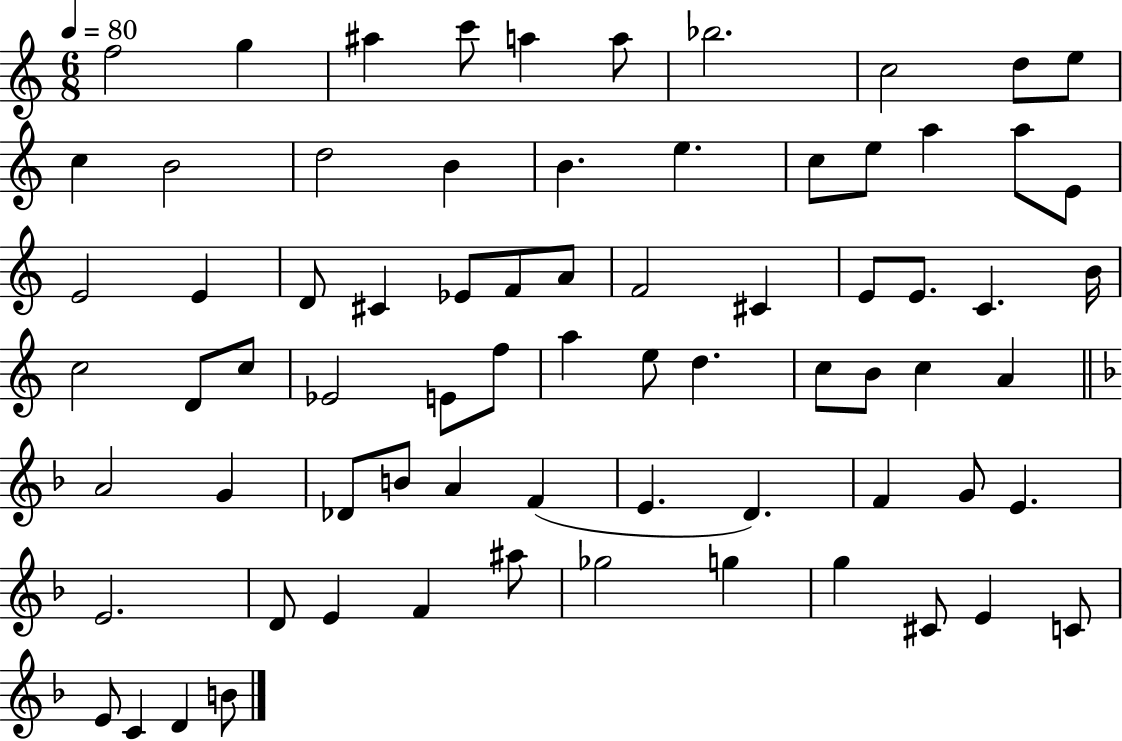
{
  \clef treble
  \numericTimeSignature
  \time 6/8
  \key c \major
  \tempo 4 = 80
  f''2 g''4 | ais''4 c'''8 a''4 a''8 | bes''2. | c''2 d''8 e''8 | \break c''4 b'2 | d''2 b'4 | b'4. e''4. | c''8 e''8 a''4 a''8 e'8 | \break e'2 e'4 | d'8 cis'4 ees'8 f'8 a'8 | f'2 cis'4 | e'8 e'8. c'4. b'16 | \break c''2 d'8 c''8 | ees'2 e'8 f''8 | a''4 e''8 d''4. | c''8 b'8 c''4 a'4 | \break \bar "||" \break \key f \major a'2 g'4 | des'8 b'8 a'4 f'4( | e'4. d'4.) | f'4 g'8 e'4. | \break e'2. | d'8 e'4 f'4 ais''8 | ges''2 g''4 | g''4 cis'8 e'4 c'8 | \break e'8 c'4 d'4 b'8 | \bar "|."
}